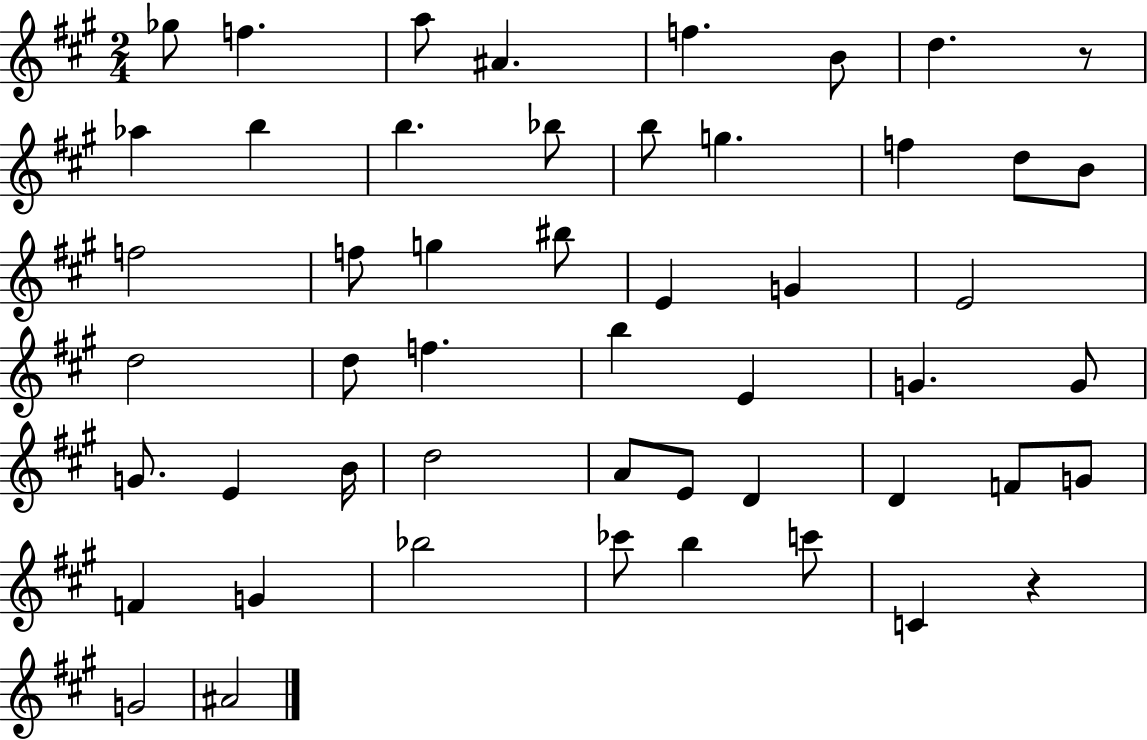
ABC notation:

X:1
T:
M:2/4
L:1/8
K:A
_g =f3 | a ^A3 | =f3 B | d3 z |
_a2 b2 | b3 _b | b =g3 | =f2 d B |
=f4 | =f =g2 ^b | E2 =G2 | E4 |
d4 | d =f3 | b2 E2 | =G3 =G |
=G3/2 E2 B/2 | d4 | A E D2 | D2 =F =G |
=F2 =G2 | _b4 | _c' b2 =c' | =C2 z2 |
=G4 | ^A4 |]